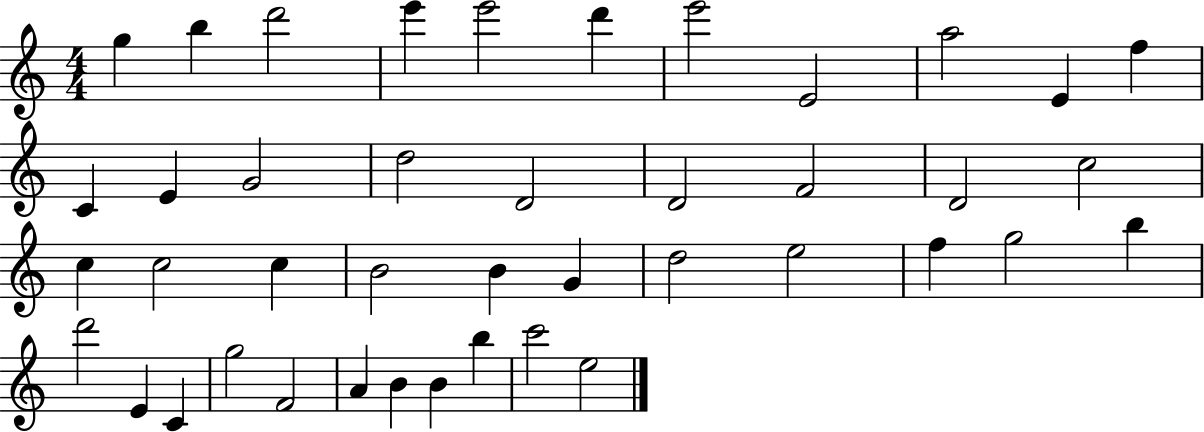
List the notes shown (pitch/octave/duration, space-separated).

G5/q B5/q D6/h E6/q E6/h D6/q E6/h E4/h A5/h E4/q F5/q C4/q E4/q G4/h D5/h D4/h D4/h F4/h D4/h C5/h C5/q C5/h C5/q B4/h B4/q G4/q D5/h E5/h F5/q G5/h B5/q D6/h E4/q C4/q G5/h F4/h A4/q B4/q B4/q B5/q C6/h E5/h